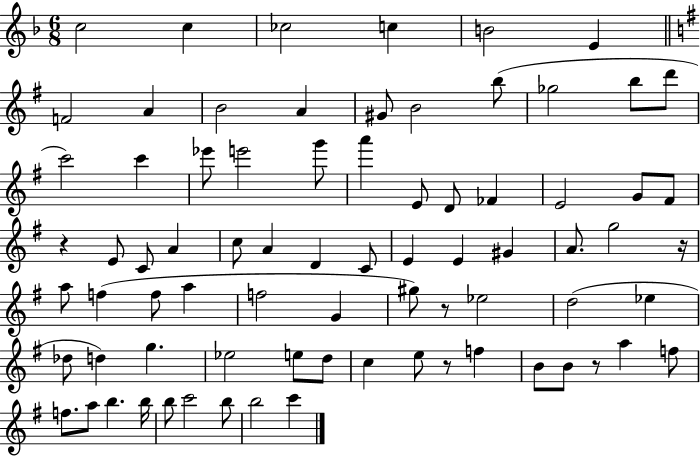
X:1
T:
M:6/8
L:1/8
K:F
c4 c2 | _c4 =c2 | =B4 E2 ||
K:G
=F4 A2 | B4 A2 | ^G B4 (b | _g4 b d' |
c'4) c'2 | _e' =e'4 g' | a'2 E D _F2 | E4 G F |
z2 E C A2 | c A2 D2 C | E2 E2 ^G2 | A3/2 g4 z/2 |
a (=f2 =f a2 | =f4 G2 | ^g) z _e4 | (d4 _e2 |
_d =d2) g3 | _e4 =e d | c2 e z =f2 | B B z a2 =f |
=f3/2 a b3 b/2 | b c'4 b | b4 c'2 |]